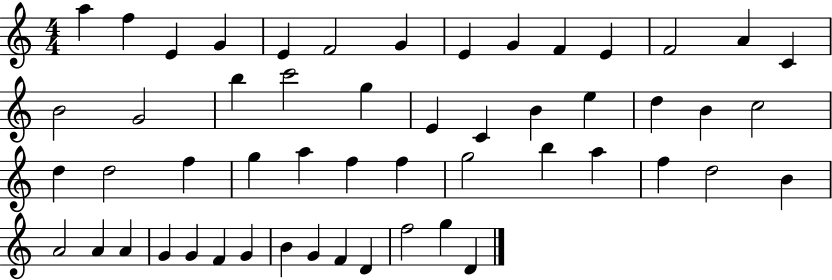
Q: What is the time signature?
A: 4/4